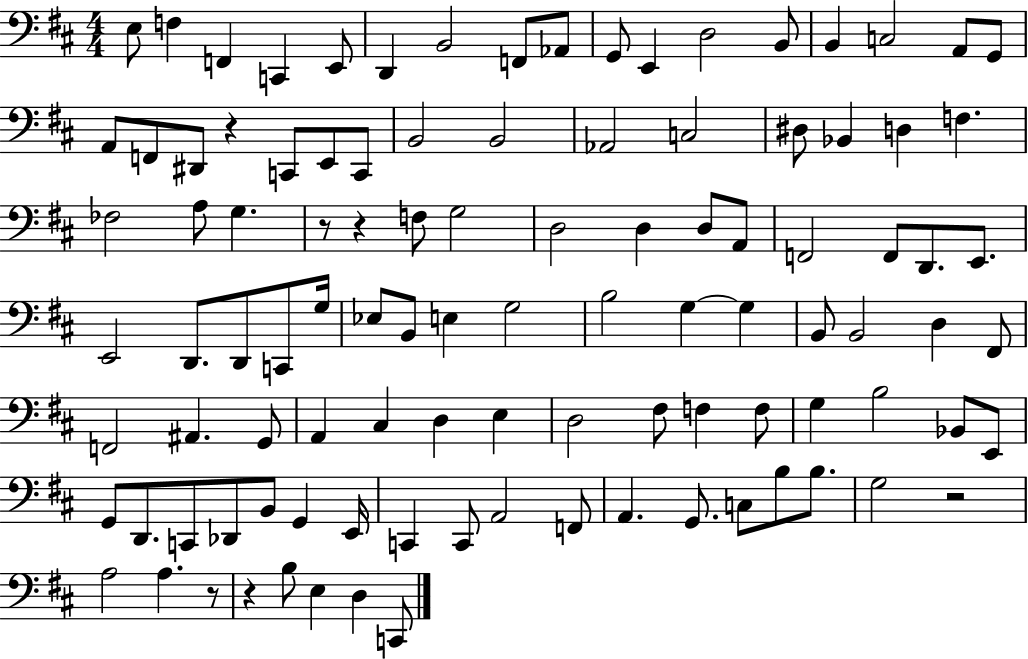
E3/e F3/q F2/q C2/q E2/e D2/q B2/h F2/e Ab2/e G2/e E2/q D3/h B2/e B2/q C3/h A2/e G2/e A2/e F2/e D#2/e R/q C2/e E2/e C2/e B2/h B2/h Ab2/h C3/h D#3/e Bb2/q D3/q F3/q. Fb3/h A3/e G3/q. R/e R/q F3/e G3/h D3/h D3/q D3/e A2/e F2/h F2/e D2/e. E2/e. E2/h D2/e. D2/e C2/e G3/s Eb3/e B2/e E3/q G3/h B3/h G3/q G3/q B2/e B2/h D3/q F#2/e F2/h A#2/q. G2/e A2/q C#3/q D3/q E3/q D3/h F#3/e F3/q F3/e G3/q B3/h Bb2/e E2/e G2/e D2/e. C2/e Db2/e B2/e G2/q E2/s C2/q C2/e A2/h F2/e A2/q. G2/e. C3/e B3/e B3/e. G3/h R/h A3/h A3/q. R/e R/q B3/e E3/q D3/q C2/e